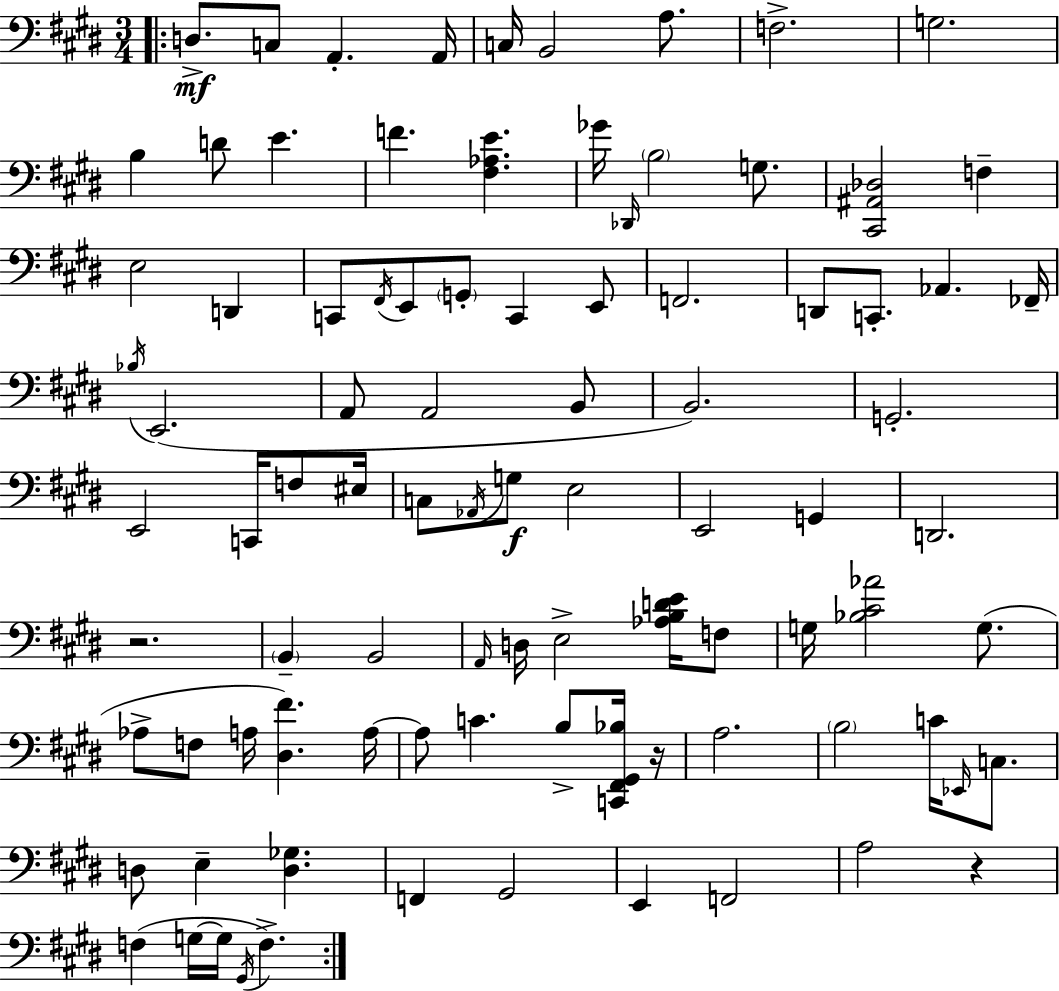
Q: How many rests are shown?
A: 3